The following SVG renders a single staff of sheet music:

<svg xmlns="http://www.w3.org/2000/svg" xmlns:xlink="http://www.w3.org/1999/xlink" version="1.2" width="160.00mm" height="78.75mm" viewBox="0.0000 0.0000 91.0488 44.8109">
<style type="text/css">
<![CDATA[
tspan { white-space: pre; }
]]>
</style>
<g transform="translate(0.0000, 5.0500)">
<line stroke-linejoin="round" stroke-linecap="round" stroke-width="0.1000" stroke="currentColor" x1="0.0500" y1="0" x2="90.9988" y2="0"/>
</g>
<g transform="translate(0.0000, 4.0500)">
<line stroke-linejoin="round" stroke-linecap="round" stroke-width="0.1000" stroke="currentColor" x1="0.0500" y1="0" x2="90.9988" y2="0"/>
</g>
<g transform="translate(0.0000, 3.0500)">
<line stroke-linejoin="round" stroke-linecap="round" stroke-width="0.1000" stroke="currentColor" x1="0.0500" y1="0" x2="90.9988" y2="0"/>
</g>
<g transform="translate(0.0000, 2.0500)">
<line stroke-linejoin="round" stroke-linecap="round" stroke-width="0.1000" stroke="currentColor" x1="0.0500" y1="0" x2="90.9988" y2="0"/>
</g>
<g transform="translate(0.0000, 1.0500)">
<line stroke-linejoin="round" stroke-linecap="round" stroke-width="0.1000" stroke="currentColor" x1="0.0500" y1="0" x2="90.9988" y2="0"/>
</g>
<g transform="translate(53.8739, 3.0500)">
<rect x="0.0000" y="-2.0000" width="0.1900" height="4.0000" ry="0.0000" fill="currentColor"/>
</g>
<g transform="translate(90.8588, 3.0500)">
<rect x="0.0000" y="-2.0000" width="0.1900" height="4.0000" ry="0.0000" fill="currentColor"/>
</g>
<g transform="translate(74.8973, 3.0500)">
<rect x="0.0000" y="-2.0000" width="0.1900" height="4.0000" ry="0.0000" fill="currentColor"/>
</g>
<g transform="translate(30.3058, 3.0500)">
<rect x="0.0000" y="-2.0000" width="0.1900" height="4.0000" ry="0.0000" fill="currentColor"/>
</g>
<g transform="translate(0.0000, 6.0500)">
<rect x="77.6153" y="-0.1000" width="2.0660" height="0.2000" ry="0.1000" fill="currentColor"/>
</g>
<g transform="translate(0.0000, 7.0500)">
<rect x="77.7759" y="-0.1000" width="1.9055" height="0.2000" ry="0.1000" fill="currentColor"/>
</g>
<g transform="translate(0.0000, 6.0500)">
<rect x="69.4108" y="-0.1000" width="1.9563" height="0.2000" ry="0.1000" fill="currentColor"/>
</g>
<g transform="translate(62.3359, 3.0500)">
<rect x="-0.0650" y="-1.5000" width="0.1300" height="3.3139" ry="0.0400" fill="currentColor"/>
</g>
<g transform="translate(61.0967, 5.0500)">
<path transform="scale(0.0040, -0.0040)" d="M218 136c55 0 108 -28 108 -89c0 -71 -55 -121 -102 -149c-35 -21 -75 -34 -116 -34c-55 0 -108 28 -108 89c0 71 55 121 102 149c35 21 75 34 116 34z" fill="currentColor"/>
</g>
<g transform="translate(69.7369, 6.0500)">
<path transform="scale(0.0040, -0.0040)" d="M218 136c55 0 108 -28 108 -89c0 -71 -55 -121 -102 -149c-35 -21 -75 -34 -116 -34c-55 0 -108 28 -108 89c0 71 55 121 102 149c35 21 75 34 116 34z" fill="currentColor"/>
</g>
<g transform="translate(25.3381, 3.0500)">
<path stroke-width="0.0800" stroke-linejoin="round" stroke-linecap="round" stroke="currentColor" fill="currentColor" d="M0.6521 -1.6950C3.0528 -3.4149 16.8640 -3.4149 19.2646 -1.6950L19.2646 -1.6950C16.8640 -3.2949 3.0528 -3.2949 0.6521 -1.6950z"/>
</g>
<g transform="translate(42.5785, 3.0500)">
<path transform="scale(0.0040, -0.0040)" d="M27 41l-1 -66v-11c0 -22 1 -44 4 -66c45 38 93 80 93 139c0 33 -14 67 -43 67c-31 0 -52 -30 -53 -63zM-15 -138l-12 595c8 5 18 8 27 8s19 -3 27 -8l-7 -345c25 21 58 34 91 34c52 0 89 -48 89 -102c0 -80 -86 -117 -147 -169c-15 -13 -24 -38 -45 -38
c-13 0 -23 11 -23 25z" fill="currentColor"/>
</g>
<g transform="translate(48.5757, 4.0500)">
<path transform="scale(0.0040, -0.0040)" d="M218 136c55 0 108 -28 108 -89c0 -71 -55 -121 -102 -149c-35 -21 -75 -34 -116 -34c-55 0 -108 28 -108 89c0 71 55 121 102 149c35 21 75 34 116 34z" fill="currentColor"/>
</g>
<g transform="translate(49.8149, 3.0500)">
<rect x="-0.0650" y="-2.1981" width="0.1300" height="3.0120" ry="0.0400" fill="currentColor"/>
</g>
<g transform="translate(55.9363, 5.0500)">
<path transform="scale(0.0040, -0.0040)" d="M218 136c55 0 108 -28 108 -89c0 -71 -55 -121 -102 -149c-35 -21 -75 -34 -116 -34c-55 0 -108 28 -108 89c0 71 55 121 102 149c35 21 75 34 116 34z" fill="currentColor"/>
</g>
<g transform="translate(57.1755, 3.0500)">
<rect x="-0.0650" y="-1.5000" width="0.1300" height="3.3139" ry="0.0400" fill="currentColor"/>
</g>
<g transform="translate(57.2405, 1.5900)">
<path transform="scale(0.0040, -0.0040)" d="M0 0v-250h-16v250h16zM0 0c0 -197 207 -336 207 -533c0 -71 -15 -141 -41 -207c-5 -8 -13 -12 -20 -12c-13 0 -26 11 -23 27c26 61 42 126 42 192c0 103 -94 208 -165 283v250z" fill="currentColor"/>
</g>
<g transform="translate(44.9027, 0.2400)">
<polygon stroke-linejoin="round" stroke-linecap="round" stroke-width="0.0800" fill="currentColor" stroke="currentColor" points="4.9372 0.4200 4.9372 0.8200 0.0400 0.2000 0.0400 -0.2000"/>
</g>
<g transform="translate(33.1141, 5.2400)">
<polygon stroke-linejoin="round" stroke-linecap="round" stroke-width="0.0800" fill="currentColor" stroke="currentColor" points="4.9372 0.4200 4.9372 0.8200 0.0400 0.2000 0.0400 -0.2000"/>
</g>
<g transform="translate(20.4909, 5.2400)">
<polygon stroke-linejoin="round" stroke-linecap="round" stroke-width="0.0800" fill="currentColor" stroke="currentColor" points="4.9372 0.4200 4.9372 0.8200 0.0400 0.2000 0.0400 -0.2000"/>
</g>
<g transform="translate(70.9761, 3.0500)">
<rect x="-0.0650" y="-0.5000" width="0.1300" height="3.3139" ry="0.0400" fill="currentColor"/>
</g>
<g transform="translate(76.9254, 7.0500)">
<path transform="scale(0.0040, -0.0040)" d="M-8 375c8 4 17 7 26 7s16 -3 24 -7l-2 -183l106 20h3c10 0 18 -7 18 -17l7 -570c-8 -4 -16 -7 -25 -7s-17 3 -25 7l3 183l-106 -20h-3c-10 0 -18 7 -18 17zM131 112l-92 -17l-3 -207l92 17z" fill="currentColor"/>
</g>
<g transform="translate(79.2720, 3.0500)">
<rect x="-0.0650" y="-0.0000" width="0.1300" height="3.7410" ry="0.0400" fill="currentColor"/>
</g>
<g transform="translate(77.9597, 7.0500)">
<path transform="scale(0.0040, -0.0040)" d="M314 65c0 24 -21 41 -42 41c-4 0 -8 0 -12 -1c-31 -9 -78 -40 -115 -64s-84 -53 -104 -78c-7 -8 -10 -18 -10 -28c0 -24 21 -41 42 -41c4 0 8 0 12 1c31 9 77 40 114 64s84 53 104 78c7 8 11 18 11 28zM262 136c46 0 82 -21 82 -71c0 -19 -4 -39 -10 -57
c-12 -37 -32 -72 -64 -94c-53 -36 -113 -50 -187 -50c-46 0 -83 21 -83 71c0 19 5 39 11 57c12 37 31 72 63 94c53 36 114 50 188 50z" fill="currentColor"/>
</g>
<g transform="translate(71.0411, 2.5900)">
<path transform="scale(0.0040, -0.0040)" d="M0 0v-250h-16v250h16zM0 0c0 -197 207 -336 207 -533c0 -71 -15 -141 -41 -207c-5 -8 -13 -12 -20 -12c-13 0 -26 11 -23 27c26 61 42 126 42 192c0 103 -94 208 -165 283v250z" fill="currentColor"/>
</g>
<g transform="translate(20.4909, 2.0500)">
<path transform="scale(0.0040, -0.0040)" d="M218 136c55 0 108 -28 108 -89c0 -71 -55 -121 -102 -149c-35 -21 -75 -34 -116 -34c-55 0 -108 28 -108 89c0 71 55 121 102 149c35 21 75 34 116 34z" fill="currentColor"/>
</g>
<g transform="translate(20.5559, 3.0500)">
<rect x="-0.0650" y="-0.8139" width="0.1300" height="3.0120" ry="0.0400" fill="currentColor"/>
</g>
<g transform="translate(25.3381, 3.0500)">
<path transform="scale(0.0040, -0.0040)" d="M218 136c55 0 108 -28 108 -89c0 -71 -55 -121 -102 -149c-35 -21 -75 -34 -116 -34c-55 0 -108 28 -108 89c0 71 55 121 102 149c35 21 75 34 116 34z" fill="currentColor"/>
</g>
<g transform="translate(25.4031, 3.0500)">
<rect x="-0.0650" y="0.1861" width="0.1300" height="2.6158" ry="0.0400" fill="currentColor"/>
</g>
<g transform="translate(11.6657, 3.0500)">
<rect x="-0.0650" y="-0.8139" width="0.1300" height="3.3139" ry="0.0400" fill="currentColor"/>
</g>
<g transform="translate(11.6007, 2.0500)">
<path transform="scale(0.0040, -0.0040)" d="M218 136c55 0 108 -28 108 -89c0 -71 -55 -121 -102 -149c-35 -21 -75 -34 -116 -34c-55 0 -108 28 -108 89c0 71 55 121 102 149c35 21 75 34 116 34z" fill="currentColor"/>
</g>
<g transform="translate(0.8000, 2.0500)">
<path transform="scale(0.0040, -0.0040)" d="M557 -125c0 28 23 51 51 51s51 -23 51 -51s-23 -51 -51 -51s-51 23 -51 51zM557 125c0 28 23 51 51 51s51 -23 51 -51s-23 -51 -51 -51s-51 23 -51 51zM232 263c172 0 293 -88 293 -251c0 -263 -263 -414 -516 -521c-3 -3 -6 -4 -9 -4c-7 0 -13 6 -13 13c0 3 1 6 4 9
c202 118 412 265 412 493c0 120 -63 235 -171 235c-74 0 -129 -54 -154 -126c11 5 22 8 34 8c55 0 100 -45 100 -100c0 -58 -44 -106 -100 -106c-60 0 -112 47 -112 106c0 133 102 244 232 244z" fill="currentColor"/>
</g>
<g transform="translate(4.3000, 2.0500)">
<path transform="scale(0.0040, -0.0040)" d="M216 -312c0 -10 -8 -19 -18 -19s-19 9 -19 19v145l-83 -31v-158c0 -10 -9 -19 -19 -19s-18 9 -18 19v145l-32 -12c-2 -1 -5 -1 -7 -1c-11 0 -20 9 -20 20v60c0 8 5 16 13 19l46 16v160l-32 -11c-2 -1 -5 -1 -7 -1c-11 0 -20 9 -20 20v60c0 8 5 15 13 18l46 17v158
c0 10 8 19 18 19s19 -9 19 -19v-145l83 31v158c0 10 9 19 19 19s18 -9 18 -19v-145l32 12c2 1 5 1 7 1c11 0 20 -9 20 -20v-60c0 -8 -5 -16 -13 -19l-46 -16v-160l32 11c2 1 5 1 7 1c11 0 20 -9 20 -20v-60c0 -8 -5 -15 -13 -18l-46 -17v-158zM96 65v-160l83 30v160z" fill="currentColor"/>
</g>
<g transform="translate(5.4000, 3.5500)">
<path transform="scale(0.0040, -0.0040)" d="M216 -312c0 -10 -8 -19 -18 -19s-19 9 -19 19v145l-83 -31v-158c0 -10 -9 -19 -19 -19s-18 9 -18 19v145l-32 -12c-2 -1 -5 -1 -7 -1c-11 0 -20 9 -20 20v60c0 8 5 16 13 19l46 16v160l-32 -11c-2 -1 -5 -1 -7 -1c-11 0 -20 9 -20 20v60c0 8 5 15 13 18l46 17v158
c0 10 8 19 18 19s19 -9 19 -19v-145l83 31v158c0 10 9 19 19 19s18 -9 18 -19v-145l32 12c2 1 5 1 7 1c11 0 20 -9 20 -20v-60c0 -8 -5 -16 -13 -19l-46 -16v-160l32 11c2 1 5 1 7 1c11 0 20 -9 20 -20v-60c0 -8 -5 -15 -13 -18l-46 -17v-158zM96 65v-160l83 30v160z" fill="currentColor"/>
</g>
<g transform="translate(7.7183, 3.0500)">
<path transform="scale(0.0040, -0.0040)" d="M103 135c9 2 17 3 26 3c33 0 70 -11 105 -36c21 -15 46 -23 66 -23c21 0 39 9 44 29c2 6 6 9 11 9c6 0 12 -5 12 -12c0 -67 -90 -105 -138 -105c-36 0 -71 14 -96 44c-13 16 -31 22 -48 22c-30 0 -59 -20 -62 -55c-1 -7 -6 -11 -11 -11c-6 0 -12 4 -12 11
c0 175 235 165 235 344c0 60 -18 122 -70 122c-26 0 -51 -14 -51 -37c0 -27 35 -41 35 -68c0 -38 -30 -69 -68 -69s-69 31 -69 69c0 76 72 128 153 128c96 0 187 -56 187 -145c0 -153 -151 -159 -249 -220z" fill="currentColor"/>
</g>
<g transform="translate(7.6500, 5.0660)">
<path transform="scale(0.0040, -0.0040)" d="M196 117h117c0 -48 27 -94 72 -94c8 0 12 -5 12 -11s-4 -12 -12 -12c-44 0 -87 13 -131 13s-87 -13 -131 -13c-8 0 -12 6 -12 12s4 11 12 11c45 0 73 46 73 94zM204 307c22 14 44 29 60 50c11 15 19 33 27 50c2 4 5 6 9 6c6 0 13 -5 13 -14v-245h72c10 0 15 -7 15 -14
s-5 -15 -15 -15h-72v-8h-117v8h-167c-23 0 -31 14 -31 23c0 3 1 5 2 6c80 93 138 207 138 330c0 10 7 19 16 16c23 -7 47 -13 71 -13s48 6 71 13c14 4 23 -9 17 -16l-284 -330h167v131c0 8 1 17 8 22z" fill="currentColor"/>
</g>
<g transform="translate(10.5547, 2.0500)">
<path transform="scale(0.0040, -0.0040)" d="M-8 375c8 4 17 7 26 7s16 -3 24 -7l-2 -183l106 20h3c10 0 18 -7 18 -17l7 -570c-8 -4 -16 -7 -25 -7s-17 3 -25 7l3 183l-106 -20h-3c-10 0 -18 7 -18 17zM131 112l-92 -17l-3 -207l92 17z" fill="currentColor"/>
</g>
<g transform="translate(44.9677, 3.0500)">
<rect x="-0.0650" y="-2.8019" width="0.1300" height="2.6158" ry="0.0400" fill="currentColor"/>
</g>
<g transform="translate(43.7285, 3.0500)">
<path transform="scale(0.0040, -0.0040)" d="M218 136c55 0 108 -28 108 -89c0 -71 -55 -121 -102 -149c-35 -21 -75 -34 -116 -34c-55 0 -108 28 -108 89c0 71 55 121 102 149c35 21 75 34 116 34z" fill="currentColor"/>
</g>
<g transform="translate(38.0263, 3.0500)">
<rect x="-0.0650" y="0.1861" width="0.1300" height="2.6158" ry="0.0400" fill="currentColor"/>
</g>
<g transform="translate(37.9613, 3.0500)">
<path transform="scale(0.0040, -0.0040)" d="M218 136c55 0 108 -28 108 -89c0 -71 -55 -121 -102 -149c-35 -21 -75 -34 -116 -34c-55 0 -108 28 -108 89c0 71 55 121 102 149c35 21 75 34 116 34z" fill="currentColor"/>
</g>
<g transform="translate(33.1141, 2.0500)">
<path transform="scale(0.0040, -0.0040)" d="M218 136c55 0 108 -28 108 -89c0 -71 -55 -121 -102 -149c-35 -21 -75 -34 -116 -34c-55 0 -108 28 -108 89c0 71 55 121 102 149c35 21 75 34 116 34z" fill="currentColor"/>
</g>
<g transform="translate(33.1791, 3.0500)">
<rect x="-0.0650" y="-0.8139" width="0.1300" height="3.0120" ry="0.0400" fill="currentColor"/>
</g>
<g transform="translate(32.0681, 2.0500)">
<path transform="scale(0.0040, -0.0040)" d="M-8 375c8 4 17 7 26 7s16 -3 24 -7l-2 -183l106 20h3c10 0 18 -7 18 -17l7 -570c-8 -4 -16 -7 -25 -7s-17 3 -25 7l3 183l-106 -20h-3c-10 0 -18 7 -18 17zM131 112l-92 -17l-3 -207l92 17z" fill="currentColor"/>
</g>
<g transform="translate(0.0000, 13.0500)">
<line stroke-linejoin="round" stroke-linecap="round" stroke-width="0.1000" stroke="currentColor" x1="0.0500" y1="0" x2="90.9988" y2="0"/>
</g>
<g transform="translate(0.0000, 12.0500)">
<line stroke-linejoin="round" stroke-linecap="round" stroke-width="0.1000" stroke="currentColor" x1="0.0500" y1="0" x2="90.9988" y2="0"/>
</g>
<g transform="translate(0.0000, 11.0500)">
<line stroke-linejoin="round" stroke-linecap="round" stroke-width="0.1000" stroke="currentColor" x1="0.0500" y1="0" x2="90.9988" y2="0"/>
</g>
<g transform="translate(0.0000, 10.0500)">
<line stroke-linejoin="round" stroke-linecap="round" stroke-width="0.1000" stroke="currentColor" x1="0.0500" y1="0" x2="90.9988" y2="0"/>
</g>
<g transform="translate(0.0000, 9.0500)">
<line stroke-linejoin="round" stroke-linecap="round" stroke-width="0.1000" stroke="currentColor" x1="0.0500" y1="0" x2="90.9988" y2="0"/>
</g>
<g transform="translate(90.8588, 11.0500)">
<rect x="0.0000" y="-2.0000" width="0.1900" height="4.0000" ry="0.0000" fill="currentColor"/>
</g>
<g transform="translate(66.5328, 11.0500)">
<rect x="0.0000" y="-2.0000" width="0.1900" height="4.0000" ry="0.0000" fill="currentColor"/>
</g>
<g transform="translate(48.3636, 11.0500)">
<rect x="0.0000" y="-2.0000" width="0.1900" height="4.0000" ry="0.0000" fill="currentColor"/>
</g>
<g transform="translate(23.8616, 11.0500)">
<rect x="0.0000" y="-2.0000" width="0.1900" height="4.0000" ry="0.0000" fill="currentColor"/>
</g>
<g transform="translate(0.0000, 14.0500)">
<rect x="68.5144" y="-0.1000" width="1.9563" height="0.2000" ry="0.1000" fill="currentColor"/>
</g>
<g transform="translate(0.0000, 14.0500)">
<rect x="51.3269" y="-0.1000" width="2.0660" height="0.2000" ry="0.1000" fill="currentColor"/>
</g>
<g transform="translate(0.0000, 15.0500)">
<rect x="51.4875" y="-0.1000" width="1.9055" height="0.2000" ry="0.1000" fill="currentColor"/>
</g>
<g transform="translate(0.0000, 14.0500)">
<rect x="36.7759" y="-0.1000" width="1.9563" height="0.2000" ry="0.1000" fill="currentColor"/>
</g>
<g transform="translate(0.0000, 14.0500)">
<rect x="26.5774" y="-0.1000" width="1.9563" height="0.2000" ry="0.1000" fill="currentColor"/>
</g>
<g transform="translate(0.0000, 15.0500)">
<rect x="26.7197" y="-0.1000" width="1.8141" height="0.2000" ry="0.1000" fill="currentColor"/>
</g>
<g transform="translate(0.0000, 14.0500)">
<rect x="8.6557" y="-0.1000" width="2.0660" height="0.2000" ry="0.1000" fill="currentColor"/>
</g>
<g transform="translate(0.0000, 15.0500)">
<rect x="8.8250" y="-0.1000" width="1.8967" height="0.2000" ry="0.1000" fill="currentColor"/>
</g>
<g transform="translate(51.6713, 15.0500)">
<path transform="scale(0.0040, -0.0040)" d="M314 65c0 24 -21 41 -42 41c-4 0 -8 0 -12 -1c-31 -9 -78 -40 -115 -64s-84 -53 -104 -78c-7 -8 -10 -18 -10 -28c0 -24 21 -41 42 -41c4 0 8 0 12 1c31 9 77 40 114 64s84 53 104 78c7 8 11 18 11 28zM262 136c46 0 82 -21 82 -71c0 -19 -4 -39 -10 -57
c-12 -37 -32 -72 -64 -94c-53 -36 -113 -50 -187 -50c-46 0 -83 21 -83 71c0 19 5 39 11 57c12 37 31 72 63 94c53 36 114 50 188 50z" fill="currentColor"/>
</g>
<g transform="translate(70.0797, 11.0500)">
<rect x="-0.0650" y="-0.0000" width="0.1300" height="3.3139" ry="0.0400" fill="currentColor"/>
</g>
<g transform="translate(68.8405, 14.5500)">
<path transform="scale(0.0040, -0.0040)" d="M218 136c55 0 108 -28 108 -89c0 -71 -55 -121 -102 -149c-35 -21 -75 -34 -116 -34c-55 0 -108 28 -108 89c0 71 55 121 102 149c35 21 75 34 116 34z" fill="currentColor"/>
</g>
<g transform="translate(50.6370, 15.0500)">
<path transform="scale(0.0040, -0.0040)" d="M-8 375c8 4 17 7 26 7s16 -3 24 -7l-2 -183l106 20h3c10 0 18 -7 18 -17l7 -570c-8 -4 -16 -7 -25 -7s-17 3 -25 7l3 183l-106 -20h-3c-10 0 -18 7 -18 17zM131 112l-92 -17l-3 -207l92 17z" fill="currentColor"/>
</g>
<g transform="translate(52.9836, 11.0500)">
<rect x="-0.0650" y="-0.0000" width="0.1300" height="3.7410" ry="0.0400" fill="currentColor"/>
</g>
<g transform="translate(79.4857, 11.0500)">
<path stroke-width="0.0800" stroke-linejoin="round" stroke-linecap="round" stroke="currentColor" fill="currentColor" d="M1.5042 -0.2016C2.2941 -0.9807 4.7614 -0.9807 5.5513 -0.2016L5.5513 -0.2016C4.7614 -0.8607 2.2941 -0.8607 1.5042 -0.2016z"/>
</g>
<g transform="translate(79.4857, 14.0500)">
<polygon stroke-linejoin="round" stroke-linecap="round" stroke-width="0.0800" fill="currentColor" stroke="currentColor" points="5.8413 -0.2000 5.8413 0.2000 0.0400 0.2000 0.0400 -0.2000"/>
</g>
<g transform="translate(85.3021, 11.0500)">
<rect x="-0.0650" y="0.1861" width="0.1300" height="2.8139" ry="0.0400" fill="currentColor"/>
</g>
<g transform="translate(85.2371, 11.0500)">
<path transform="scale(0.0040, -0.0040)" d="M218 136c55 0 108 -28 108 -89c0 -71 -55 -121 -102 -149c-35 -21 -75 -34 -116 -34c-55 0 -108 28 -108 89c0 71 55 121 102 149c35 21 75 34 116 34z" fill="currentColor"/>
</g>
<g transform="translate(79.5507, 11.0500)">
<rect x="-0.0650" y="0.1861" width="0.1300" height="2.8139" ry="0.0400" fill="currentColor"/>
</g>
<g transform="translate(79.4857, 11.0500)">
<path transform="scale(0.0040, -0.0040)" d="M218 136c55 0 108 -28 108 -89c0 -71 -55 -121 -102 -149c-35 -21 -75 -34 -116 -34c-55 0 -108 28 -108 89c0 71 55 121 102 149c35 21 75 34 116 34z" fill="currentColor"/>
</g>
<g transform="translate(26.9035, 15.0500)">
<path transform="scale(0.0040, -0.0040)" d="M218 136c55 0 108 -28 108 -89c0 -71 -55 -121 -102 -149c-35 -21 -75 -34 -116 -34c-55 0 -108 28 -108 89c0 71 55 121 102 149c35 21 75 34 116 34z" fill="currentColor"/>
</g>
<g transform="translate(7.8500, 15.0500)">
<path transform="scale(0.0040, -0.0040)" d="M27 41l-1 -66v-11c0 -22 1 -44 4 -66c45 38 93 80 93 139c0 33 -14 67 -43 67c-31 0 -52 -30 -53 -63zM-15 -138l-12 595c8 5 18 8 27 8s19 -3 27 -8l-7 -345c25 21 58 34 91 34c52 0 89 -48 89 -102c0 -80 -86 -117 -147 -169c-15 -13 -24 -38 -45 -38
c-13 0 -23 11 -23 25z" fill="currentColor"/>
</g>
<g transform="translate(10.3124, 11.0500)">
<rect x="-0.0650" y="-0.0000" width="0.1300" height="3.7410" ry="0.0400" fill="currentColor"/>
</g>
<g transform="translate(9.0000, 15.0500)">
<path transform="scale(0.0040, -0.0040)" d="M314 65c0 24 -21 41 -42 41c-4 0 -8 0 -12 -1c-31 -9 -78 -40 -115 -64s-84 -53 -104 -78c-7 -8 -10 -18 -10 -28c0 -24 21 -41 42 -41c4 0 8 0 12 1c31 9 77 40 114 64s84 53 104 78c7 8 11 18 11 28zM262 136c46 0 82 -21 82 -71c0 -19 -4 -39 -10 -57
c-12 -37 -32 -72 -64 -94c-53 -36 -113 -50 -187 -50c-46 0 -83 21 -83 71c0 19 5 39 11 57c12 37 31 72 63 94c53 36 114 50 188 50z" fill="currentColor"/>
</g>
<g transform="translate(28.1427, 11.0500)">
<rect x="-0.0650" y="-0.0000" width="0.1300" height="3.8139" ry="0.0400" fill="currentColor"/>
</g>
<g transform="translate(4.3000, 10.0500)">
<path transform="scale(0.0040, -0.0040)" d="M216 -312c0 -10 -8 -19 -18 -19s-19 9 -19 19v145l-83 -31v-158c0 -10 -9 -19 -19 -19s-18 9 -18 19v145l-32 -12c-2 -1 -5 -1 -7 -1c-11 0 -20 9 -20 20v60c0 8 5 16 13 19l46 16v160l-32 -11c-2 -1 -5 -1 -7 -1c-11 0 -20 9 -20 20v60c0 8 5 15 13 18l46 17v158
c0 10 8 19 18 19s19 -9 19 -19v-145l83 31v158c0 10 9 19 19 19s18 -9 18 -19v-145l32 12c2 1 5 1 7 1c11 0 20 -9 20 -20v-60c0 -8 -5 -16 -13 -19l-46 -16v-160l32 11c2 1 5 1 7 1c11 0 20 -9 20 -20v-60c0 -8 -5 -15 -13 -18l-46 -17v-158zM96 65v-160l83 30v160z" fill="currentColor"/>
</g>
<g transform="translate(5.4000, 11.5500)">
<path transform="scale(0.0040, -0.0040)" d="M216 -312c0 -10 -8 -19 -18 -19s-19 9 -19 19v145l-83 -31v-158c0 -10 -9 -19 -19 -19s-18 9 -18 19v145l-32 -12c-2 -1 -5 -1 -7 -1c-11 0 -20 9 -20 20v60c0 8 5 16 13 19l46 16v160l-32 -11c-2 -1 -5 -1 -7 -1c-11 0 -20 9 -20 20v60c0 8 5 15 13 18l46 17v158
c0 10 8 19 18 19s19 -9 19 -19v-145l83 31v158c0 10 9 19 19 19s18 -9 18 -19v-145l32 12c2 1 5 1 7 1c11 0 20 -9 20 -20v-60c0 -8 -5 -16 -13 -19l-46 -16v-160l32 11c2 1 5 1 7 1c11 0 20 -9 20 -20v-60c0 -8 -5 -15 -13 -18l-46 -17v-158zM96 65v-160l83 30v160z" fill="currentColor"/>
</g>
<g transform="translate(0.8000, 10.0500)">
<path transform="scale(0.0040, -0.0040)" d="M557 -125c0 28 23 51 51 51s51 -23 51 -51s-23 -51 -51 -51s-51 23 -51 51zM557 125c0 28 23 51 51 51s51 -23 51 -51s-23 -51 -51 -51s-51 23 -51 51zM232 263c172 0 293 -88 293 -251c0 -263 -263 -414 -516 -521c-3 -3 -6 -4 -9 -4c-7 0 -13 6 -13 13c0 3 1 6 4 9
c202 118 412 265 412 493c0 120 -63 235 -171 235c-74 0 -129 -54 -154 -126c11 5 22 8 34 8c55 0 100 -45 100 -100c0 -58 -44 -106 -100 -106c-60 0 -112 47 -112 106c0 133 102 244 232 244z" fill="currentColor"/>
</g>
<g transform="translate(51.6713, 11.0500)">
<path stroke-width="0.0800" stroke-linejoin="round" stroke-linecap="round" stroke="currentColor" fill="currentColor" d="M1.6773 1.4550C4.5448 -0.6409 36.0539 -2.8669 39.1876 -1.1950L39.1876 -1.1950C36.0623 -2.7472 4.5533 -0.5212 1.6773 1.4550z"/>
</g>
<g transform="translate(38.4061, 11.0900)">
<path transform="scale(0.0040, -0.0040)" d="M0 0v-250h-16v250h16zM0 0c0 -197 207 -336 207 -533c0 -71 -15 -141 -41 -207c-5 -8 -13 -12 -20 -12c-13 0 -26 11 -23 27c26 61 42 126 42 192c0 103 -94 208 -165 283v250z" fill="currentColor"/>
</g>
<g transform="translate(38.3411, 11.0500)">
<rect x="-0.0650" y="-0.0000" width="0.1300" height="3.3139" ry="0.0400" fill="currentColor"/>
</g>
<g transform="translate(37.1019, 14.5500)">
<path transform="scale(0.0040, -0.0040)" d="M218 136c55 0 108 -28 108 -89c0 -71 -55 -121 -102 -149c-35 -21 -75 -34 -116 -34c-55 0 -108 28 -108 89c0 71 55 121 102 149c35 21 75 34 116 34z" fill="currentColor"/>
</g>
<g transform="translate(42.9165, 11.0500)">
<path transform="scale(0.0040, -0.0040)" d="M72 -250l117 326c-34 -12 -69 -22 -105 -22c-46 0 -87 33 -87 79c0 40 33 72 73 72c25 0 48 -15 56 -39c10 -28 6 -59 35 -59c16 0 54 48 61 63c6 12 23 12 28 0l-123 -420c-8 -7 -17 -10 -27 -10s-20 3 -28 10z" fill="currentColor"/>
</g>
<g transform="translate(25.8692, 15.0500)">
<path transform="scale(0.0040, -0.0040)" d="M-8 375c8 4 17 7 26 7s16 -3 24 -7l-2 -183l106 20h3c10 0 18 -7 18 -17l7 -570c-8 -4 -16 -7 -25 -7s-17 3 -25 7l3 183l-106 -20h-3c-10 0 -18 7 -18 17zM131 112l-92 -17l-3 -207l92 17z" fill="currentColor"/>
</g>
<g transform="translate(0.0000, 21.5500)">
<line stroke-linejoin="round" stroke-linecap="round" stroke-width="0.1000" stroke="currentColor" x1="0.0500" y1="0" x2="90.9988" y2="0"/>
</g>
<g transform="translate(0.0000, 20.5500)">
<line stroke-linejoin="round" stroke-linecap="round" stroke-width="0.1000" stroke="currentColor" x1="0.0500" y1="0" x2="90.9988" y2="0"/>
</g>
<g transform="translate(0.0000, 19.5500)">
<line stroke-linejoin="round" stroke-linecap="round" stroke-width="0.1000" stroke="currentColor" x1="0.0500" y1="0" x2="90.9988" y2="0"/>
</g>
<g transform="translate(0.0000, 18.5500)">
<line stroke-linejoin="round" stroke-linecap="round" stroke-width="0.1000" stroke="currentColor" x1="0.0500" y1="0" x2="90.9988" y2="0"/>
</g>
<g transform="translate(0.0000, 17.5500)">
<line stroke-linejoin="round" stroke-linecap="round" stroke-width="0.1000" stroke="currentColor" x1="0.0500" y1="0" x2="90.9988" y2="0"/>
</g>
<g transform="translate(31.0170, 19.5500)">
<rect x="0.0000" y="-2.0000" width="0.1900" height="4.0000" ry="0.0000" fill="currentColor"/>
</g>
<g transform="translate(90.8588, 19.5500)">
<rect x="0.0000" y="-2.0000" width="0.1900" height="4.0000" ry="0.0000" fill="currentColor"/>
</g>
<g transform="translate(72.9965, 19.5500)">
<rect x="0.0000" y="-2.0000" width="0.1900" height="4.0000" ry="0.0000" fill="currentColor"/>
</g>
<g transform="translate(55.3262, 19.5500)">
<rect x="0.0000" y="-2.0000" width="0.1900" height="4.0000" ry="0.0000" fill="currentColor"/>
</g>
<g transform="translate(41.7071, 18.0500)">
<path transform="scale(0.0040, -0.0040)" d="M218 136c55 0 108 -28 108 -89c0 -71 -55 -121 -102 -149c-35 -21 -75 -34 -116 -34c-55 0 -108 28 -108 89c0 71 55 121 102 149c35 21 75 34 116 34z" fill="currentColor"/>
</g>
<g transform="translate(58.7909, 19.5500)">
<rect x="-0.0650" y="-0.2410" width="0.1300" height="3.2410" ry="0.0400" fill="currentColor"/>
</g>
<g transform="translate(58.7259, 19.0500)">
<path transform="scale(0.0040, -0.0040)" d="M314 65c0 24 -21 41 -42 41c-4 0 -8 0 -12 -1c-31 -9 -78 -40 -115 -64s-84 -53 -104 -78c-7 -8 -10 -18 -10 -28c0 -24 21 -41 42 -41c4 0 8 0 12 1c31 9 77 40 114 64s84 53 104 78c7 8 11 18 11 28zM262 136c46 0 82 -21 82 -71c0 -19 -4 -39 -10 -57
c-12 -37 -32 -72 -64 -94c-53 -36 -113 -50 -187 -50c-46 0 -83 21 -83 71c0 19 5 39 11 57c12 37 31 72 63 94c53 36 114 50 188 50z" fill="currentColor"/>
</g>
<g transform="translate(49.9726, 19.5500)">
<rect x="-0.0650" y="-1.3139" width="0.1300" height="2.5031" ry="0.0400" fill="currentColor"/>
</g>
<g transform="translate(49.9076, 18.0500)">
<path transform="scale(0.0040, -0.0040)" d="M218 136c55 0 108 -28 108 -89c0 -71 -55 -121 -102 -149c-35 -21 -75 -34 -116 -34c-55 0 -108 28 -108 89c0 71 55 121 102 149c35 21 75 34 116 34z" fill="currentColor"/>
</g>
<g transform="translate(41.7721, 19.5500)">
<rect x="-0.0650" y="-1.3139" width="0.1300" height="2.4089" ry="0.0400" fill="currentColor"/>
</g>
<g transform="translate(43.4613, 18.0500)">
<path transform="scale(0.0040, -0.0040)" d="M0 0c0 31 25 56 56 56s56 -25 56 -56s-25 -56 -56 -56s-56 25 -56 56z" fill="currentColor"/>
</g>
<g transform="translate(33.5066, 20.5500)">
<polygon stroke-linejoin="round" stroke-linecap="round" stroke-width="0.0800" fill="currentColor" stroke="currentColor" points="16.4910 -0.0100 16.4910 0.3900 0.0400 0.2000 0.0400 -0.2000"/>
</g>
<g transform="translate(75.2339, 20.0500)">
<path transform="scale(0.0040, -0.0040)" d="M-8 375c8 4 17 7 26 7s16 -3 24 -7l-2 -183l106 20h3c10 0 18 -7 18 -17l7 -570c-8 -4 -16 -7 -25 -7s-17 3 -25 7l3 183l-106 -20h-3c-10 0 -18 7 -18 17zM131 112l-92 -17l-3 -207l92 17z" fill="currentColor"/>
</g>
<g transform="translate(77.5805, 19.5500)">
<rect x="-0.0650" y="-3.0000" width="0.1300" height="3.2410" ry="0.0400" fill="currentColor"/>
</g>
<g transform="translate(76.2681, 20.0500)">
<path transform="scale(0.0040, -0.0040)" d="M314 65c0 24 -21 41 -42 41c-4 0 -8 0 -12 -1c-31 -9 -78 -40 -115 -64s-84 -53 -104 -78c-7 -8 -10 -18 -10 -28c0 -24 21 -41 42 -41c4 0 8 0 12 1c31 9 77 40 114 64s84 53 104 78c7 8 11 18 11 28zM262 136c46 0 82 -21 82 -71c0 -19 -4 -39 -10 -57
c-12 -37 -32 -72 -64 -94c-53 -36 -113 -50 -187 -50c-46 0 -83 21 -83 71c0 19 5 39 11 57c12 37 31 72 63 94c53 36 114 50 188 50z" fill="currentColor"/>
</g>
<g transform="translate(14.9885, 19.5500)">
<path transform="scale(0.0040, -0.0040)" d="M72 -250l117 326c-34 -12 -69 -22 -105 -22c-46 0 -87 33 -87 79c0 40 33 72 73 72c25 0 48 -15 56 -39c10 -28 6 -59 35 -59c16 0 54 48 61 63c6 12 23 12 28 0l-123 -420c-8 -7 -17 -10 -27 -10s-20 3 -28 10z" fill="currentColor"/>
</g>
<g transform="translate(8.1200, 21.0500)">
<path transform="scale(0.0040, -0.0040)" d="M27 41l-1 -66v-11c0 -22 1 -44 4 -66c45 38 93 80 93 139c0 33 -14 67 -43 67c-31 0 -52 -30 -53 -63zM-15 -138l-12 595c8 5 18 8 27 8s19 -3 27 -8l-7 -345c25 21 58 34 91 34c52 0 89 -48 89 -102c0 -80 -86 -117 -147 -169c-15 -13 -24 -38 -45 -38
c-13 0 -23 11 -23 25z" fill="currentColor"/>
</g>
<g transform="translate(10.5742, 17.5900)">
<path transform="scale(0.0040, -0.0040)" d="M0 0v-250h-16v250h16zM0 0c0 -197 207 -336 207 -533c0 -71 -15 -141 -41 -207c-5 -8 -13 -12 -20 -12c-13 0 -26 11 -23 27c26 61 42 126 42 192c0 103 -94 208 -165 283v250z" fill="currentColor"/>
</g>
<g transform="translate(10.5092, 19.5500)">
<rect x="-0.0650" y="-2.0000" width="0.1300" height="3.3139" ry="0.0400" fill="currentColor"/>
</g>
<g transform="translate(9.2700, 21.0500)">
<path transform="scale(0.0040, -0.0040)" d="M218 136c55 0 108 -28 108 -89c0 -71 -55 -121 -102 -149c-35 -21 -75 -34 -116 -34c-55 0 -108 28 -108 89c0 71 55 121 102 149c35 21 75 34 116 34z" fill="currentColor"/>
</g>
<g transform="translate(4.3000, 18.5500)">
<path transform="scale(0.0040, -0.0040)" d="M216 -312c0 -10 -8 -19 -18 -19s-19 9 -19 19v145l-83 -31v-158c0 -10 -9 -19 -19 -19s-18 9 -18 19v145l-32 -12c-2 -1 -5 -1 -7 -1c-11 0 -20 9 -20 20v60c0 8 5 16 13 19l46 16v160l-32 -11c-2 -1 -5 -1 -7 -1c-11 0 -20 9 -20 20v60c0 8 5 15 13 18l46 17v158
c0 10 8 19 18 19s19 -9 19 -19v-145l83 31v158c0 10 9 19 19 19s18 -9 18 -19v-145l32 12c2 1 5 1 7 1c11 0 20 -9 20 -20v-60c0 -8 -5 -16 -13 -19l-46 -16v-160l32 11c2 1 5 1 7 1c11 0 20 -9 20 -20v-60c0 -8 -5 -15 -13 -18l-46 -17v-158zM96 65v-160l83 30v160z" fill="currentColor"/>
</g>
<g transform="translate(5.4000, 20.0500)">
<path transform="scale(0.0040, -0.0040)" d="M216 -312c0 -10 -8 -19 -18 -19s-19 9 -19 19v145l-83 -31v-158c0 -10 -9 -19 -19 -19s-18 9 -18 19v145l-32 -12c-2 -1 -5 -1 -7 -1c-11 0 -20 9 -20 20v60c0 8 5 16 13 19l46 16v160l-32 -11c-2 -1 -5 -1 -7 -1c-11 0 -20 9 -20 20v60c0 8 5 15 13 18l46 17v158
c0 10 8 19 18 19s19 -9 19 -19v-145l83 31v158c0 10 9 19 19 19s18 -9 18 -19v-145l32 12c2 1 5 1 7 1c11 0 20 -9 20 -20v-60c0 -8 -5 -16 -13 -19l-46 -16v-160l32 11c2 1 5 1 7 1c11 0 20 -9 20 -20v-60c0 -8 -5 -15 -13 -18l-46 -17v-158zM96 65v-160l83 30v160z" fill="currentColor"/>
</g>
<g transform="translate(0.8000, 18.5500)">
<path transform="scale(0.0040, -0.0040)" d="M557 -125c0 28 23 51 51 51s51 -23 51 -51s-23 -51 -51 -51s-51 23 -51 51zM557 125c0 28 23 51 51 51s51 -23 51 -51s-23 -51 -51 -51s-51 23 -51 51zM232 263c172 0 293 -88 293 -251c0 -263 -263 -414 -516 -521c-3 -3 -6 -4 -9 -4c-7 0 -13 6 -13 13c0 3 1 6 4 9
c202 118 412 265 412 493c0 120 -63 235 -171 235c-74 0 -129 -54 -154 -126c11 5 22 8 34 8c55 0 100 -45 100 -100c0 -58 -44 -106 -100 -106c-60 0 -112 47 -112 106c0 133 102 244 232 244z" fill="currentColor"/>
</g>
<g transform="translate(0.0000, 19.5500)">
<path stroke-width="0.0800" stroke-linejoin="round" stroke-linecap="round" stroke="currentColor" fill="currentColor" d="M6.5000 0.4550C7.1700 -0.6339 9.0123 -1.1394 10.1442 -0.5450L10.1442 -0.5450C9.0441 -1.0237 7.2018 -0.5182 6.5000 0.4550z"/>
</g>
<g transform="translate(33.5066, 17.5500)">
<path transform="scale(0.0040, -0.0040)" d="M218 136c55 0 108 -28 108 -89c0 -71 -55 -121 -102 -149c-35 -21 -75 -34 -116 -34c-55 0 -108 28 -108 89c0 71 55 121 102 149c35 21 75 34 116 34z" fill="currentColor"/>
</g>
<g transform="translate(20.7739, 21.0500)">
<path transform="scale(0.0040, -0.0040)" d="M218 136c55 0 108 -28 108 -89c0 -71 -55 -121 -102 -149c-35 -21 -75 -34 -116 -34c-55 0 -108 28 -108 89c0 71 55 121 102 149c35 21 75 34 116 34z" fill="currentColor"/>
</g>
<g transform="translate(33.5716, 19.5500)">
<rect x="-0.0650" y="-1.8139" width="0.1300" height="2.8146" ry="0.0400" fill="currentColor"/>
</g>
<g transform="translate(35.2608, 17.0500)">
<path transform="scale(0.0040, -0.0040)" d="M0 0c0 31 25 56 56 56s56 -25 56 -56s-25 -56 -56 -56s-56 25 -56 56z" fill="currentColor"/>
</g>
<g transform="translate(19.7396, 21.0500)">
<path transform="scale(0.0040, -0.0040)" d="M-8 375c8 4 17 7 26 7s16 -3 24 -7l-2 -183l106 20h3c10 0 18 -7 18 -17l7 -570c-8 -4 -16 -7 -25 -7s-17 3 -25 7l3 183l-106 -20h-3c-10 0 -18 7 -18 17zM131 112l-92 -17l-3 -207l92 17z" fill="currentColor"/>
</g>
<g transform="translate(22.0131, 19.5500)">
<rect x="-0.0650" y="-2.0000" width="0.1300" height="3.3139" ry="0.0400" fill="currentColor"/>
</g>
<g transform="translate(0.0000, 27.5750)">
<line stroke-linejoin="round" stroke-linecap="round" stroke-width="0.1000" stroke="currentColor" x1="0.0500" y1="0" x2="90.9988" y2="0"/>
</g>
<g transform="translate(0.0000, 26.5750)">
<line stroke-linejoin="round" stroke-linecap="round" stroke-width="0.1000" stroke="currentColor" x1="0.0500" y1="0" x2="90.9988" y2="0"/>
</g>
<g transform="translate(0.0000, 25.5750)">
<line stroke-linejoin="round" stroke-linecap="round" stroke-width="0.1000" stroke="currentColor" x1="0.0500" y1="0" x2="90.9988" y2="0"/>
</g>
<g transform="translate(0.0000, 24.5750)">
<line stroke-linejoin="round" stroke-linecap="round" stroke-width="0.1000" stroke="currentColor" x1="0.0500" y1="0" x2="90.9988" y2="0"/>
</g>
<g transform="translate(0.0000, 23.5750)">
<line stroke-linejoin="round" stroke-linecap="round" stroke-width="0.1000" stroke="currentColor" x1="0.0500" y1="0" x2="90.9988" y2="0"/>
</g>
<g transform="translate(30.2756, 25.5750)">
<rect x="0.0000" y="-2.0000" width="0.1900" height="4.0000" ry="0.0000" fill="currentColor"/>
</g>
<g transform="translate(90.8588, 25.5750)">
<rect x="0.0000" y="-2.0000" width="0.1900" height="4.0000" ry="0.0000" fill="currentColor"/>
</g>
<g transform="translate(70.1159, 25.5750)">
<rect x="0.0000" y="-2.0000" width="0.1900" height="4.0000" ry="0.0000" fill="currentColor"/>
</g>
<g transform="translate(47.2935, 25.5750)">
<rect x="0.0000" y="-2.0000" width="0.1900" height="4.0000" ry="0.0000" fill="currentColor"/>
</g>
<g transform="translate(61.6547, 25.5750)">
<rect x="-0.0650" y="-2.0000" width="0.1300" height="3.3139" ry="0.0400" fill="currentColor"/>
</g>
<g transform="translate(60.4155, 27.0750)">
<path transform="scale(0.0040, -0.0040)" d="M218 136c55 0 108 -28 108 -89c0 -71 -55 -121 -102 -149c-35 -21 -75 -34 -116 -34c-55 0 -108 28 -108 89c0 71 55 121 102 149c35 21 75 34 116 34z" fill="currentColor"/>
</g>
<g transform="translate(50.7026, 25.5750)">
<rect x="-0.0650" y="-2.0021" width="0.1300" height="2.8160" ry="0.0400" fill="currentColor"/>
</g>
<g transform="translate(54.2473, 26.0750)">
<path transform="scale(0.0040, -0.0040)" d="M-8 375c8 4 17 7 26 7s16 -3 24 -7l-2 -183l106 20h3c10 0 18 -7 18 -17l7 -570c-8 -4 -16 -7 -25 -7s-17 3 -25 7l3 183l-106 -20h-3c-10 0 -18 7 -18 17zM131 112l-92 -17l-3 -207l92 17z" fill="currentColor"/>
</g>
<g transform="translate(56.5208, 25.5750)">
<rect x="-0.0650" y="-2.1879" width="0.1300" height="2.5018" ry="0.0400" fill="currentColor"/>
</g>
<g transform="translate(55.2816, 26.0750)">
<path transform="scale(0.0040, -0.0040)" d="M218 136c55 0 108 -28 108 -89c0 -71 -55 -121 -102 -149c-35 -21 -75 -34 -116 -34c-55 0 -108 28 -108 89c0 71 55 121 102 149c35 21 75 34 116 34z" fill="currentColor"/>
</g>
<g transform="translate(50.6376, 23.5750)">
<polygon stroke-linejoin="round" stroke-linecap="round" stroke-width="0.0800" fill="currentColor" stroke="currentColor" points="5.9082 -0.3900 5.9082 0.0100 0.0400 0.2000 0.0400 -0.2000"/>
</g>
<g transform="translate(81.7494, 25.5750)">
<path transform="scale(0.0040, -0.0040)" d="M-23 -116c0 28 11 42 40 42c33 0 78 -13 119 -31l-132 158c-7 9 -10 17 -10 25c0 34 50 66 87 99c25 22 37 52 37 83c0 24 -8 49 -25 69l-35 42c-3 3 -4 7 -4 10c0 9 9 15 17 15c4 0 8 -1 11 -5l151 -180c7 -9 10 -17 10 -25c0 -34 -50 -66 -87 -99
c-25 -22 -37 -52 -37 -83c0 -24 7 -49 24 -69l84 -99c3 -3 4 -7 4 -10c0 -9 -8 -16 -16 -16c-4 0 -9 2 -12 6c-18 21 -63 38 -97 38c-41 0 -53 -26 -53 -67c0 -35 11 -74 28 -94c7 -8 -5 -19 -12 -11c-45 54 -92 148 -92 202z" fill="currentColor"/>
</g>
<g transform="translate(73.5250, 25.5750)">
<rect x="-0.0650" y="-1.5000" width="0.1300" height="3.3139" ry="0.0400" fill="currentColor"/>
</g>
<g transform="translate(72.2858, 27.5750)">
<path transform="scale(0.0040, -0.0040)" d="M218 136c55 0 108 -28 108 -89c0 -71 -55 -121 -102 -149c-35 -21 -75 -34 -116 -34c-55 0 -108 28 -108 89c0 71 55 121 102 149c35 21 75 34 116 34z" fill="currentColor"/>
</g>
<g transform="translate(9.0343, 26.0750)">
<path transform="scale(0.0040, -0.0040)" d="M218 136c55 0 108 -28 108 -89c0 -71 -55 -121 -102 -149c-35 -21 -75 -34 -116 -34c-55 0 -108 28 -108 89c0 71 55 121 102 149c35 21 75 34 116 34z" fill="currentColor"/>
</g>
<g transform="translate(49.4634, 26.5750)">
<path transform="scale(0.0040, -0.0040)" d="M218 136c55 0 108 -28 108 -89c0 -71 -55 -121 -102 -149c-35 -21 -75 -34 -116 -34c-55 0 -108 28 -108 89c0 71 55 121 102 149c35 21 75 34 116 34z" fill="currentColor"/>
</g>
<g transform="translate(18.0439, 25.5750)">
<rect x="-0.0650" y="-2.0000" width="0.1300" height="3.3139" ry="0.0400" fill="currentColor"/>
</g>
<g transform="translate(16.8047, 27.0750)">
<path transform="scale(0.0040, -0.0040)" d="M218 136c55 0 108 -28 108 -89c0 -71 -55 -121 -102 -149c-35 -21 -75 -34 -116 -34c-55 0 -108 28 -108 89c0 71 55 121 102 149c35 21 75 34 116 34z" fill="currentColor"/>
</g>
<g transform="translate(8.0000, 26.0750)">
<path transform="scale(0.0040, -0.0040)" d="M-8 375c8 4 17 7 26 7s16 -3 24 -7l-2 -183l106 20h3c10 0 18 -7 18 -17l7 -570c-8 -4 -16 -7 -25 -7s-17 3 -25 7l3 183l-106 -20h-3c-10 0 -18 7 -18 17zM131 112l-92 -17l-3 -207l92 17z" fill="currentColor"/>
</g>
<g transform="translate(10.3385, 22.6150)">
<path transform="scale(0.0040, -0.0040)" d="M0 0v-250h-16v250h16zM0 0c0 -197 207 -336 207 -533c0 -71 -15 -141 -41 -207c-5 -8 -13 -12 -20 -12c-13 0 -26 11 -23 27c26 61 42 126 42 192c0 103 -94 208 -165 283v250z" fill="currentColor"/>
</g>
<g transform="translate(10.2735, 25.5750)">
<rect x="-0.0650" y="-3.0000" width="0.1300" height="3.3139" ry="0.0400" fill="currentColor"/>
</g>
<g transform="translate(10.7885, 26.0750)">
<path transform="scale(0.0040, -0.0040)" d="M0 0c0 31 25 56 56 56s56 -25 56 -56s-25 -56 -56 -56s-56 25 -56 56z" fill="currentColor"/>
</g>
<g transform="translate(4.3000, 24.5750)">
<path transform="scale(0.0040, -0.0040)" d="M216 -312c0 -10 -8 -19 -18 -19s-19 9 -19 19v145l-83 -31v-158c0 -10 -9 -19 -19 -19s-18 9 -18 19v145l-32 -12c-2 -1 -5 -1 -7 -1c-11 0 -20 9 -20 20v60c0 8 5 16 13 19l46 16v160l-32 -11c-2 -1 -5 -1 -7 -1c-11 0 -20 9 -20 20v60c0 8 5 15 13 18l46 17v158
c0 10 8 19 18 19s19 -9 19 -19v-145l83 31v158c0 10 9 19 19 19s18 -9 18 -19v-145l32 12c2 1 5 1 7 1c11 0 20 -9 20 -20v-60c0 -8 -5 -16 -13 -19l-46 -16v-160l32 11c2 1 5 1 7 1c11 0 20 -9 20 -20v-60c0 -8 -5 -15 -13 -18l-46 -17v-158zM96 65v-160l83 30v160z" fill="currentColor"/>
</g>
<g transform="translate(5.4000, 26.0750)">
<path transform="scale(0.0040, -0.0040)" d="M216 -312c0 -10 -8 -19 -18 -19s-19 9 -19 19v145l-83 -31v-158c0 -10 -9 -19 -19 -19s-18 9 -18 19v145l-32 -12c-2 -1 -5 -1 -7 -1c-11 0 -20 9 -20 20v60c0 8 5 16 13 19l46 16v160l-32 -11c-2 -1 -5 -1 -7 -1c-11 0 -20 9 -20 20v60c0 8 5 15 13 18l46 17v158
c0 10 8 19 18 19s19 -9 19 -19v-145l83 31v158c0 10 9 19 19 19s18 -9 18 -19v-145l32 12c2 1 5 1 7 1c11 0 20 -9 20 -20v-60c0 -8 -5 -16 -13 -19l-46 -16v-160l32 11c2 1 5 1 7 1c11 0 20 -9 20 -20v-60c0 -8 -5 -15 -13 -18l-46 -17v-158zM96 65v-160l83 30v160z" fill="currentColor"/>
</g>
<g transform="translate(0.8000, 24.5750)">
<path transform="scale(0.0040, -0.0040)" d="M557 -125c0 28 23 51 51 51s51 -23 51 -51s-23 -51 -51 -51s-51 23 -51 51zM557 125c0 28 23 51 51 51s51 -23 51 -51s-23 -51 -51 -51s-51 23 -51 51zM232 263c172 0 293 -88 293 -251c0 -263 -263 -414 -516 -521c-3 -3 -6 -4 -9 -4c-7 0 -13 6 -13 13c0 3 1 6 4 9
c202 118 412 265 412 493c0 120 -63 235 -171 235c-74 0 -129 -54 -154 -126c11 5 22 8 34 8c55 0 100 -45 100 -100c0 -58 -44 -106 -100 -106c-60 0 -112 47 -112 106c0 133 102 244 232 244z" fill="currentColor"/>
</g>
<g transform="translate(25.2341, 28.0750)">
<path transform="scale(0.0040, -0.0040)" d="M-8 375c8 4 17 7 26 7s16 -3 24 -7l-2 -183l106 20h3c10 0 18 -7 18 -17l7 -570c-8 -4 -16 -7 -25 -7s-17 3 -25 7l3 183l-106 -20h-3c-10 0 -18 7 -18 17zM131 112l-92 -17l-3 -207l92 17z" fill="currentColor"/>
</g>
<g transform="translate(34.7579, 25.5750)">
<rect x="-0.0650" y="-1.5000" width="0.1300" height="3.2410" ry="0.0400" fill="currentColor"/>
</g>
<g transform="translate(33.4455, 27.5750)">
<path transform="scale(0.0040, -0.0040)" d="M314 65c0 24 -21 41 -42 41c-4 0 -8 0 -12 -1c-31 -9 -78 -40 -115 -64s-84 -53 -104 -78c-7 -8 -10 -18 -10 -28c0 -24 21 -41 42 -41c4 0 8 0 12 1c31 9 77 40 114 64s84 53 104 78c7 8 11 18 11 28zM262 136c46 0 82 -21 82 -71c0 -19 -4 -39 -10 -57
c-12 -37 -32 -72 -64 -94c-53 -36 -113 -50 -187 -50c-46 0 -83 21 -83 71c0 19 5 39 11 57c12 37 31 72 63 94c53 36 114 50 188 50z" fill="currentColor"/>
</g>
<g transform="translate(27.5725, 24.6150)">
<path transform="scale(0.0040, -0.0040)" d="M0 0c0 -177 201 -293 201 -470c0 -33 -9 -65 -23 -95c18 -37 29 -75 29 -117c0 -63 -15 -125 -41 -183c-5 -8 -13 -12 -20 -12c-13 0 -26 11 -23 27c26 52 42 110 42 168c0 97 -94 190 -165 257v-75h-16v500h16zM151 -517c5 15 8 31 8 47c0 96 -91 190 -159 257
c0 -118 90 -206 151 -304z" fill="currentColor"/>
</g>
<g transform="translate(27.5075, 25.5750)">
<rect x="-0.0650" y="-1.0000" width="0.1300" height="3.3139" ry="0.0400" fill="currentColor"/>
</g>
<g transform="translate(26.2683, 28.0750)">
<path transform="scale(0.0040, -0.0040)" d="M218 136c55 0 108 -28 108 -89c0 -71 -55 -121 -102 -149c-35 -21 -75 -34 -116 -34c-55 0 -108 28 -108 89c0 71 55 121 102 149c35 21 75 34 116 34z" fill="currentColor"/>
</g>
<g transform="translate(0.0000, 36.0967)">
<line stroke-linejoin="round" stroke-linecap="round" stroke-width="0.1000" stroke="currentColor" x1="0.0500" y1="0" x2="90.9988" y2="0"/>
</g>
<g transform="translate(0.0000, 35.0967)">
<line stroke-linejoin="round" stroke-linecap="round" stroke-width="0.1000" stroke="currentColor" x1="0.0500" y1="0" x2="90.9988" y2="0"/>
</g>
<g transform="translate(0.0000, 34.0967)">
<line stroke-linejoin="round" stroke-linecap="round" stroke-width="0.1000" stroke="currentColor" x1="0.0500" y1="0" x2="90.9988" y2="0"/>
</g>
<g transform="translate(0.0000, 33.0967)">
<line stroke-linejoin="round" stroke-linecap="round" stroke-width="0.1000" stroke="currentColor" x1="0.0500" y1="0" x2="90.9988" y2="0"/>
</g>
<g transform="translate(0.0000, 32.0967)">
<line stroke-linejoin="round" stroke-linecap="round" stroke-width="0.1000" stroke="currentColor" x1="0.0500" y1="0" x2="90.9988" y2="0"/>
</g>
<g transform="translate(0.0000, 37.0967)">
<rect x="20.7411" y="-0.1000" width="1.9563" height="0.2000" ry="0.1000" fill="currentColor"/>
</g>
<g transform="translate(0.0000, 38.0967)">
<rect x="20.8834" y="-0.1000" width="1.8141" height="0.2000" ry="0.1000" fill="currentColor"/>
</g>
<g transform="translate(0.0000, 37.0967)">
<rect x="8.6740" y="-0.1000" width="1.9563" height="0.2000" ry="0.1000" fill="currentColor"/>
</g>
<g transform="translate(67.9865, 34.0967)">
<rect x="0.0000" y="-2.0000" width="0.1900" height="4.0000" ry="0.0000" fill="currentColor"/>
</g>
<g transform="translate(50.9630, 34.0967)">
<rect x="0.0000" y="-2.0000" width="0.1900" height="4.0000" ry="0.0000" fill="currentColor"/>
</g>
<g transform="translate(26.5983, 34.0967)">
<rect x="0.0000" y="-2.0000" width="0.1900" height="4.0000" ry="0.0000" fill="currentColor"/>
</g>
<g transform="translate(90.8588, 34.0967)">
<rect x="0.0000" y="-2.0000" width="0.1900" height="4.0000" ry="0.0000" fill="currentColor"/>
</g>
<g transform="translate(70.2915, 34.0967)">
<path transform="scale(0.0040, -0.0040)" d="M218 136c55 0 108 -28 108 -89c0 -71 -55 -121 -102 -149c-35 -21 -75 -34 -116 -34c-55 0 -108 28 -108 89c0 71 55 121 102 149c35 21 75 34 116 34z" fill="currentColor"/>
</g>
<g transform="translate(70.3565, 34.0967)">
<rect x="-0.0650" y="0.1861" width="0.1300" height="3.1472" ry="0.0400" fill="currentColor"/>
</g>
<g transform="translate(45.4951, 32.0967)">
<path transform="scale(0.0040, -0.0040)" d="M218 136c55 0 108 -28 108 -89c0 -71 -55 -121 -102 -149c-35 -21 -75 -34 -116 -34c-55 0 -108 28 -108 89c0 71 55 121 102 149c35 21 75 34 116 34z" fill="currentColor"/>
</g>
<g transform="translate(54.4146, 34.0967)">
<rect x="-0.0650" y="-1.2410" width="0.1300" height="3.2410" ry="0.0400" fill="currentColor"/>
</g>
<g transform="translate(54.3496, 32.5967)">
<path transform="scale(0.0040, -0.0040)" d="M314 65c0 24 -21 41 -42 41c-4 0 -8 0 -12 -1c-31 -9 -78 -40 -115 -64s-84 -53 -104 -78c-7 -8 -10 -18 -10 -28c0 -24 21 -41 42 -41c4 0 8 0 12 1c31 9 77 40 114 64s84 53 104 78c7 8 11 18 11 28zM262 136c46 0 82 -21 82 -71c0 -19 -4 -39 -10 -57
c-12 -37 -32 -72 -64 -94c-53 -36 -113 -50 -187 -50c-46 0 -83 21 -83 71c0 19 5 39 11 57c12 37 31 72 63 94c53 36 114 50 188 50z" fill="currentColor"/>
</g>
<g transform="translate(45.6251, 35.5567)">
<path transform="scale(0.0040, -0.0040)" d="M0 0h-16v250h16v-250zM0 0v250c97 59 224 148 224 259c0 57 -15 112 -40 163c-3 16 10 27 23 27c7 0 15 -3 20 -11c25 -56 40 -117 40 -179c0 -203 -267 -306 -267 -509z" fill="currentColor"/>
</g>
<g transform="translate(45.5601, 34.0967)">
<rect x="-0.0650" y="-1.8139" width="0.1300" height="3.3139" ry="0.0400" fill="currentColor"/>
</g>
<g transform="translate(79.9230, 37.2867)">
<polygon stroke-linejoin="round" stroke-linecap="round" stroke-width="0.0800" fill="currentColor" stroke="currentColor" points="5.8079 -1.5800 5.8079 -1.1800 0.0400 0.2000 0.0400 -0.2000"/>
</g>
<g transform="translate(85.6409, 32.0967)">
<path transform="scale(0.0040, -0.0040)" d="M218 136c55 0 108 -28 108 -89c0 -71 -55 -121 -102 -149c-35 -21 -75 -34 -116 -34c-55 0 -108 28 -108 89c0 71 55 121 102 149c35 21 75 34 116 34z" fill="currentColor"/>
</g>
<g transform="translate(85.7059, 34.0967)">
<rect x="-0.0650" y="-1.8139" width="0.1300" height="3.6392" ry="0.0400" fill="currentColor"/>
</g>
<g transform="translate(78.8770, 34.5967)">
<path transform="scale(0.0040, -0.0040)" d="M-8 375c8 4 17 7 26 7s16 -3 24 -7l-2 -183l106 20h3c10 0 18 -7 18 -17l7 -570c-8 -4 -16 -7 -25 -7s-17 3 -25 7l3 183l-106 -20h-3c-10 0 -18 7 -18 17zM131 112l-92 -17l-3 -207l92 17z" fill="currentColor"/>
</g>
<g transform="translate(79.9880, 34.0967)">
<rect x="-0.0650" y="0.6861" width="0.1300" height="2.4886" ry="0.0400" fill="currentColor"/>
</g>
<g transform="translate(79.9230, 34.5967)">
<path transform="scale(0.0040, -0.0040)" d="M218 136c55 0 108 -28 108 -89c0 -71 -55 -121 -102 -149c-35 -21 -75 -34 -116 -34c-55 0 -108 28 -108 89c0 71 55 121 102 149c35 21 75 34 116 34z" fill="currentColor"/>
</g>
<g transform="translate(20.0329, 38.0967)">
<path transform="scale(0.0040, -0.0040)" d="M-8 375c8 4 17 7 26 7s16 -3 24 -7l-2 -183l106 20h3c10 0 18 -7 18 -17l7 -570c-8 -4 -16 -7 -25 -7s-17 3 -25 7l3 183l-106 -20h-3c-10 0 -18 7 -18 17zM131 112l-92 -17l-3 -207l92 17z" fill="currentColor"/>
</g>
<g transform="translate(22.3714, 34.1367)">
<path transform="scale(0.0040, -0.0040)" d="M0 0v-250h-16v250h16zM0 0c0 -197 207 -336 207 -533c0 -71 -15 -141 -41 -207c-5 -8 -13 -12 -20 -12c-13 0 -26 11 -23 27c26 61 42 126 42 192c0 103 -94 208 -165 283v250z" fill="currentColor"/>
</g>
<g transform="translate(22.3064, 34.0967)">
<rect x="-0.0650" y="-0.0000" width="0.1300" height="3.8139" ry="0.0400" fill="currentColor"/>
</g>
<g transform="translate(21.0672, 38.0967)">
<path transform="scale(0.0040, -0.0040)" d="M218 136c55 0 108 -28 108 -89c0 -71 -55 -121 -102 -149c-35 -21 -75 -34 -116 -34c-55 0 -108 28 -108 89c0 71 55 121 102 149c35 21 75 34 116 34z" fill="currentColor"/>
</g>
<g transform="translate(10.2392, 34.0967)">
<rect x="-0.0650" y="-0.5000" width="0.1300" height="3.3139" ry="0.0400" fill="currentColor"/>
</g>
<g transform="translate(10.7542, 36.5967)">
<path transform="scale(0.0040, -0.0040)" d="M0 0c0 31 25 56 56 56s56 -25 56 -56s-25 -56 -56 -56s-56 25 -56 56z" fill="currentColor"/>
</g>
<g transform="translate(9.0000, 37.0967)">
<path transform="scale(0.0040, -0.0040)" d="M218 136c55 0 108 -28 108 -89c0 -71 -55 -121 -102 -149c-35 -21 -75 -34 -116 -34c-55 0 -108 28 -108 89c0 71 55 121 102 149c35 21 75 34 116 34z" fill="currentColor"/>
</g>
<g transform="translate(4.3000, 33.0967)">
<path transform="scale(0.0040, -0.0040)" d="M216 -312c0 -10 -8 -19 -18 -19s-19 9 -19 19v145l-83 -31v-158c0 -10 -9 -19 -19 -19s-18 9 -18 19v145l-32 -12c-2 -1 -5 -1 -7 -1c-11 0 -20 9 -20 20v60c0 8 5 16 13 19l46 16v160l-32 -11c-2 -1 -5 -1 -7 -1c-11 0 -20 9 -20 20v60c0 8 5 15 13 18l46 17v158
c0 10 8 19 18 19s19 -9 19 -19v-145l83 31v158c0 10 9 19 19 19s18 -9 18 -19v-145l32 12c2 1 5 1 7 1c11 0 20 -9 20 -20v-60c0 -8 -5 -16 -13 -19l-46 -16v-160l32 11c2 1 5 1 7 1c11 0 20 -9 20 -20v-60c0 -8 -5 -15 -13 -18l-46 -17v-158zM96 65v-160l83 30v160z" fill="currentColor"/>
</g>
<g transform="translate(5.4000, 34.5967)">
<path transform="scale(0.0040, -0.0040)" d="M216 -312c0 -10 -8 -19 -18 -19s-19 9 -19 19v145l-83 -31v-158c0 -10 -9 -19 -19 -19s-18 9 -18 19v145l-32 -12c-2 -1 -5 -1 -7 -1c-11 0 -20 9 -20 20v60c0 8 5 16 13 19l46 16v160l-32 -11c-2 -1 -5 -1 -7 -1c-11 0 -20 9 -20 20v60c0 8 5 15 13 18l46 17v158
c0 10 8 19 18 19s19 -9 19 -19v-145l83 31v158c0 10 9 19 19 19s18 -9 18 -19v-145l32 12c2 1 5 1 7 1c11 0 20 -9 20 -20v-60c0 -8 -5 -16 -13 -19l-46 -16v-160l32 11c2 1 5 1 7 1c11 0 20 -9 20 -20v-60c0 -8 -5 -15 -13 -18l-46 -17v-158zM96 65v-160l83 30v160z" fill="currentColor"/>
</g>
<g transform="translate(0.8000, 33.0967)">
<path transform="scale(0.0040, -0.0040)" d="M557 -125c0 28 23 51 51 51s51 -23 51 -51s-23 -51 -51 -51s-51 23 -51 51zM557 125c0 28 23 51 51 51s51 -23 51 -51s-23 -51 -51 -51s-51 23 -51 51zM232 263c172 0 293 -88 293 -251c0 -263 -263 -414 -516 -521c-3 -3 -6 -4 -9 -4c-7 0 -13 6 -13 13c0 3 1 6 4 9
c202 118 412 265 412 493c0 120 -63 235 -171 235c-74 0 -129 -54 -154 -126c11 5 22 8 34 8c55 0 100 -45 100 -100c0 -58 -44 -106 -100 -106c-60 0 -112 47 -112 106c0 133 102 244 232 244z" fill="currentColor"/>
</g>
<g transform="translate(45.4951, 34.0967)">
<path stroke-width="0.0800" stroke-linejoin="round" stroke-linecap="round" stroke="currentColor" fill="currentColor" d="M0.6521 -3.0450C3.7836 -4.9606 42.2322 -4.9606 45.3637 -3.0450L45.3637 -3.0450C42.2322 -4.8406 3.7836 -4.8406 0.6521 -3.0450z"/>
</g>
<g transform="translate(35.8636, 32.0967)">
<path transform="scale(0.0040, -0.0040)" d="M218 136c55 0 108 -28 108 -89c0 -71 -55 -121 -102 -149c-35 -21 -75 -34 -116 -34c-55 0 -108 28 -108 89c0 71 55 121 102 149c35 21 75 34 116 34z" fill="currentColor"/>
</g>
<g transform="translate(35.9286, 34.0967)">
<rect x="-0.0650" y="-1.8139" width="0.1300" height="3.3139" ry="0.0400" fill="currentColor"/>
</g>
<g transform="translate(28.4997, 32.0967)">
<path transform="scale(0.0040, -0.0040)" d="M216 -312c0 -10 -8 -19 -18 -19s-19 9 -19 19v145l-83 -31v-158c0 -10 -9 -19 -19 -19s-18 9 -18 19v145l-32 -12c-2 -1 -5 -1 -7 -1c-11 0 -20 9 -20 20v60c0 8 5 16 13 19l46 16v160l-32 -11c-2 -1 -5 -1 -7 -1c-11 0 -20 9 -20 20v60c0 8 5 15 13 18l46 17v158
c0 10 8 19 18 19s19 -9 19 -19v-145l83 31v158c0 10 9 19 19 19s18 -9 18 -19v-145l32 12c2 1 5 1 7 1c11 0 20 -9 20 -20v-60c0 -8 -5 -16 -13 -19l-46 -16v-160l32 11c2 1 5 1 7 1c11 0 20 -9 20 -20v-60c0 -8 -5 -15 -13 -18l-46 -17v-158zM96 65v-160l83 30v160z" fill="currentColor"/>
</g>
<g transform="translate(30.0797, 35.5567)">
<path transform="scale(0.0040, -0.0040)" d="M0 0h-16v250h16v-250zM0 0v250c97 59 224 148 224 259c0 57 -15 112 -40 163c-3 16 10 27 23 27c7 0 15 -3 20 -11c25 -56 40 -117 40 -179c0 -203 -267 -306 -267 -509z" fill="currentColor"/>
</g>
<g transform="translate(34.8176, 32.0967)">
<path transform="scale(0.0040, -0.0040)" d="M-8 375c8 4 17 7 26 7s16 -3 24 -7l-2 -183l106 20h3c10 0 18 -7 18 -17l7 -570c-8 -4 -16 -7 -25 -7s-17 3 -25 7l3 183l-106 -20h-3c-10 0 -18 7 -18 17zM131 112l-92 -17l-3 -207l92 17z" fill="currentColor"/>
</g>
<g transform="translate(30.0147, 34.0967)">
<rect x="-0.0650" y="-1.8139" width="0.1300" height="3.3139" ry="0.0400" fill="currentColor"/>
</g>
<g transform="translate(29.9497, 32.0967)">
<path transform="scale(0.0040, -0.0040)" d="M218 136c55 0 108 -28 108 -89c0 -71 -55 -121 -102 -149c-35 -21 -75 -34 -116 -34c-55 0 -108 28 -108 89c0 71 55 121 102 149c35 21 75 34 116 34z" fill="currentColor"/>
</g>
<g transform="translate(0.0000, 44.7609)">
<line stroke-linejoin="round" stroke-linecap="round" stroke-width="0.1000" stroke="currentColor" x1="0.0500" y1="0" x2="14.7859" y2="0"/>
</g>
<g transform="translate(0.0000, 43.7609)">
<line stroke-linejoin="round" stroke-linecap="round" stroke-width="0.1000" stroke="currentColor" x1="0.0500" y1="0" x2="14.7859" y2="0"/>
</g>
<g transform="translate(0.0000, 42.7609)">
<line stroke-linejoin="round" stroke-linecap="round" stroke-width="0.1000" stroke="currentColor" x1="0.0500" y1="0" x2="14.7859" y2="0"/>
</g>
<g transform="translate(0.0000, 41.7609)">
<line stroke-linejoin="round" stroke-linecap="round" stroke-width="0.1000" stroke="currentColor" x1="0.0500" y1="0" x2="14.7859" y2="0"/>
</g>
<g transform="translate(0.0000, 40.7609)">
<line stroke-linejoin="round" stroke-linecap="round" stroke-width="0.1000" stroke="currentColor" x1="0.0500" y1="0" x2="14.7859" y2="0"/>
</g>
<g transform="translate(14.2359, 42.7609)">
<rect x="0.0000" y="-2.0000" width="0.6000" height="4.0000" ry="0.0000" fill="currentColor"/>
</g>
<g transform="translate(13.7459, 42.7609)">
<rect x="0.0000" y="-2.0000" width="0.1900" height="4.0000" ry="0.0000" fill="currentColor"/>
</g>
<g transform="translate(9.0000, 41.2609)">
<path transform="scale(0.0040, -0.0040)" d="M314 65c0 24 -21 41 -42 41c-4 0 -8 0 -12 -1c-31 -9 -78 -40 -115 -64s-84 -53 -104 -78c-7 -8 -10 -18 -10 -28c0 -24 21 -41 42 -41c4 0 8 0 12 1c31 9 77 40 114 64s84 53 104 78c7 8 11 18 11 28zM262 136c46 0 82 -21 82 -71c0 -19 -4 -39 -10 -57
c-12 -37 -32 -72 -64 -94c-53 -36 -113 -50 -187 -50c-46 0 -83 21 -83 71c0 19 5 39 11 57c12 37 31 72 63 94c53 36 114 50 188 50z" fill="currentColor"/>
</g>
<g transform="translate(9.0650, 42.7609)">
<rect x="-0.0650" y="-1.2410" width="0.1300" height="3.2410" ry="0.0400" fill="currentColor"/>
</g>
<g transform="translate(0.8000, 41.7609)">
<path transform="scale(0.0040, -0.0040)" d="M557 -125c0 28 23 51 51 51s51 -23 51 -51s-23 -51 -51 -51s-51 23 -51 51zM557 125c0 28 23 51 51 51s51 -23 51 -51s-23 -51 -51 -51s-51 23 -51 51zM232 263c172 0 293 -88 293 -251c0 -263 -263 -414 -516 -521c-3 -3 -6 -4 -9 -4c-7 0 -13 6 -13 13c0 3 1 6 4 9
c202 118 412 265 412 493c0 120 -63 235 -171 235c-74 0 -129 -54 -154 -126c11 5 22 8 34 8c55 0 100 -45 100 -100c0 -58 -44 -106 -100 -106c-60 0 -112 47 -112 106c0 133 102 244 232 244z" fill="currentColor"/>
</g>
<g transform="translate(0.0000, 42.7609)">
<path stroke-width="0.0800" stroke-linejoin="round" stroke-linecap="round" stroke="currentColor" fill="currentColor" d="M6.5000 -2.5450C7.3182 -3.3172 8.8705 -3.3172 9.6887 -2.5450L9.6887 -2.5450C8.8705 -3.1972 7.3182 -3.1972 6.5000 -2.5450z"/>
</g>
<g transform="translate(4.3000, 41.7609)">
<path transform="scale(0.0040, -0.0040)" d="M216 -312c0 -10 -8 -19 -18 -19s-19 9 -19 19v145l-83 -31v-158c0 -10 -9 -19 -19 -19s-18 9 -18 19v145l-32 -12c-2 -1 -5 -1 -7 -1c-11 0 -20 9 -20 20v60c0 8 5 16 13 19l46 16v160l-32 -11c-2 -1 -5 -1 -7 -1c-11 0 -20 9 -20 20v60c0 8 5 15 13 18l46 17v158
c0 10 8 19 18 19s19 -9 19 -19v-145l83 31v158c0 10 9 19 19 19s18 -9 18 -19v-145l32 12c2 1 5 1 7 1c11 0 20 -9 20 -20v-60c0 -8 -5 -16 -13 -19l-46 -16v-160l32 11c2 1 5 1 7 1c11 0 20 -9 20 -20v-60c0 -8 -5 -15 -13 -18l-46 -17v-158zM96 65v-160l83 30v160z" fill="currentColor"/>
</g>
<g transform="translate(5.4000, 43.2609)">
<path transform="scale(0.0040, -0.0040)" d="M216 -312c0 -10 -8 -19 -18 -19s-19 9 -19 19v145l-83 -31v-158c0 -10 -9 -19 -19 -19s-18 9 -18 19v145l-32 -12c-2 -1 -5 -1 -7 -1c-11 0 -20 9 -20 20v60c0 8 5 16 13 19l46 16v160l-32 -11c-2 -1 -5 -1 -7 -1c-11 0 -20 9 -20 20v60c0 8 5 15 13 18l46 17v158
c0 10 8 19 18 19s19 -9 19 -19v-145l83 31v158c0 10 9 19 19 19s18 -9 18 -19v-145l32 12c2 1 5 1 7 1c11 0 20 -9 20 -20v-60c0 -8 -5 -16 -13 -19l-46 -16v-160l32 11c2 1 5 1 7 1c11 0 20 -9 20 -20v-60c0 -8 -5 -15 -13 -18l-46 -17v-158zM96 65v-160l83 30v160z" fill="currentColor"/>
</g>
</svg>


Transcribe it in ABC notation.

X:1
T:
M:2/4
L:1/8
K:D clef=bass
=F,2 =F, (D, | =F, D, _D,) B,, | G,, G,,2 E,, | =C,,4 |
_C,,4 | =C,,2 D,, z | (=C,,4 | D,,2 D,- D, |
_A,,) z =A,,2 | A,3/2 G,3/2 G, | E,4 | =C,4 |
=C,3/2 A,,2 =F,,/2 | G,,4 | B,, =C, A,,2 | G,,2 z2 |
E,,3 =C,, | ^A, =A,2 (=A, | G,4 | D,2 =C, A, |
G,4) |]